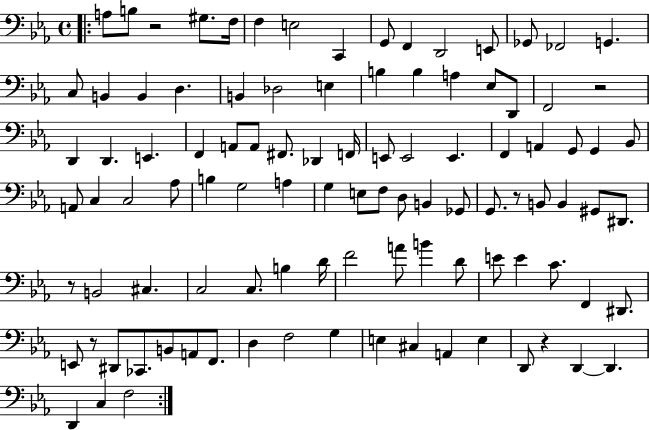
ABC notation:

X:1
T:
M:C
L:1/8
K:Eb clef=bass
|: =A, =B, z4 ^G,3/2 F,/2 | F,2 =E,4 C,,2 | G,, F,,2 D,,4 =E,, | _G,, _F,,4 =G,,3 |
C, =B,,2 =B,,2 D,3 | =B,,2 _D,4 =E,2 | =B,2 =B,2 =A,2 E, D,, | F,,4 z4 |
D,,2 D,,3 =E,,3 | F,,2 =A,, =A,, ^F,,3/2 _D,,2 =F,,/2 | =E,, =E,,4 =E,,3 | F,,2 =A,,2 G,, G,,2 B,, |
=A,, C,2 C,4 _A, | =B,2 G,4 =A,2 | G,2 =E, F, D, =B,,2 _G,, | G,,3/2 z =B,, =B,,2 ^G,, ^D,,3/2 |
z =B,,4 ^C,3 | C,4 C,3/2 =B,2 D/2 | F4 =A =B2 D | =E =E2 C3/2 F,,2 ^D,,3/2 |
=E,, z ^D,, _C,,3/2 =B,, =A,, F,,3/2 | D,2 F,4 G,2 | =E,2 ^C,2 =A,,2 =E,2 | D,, z2 D,,2- D,,3 |
D,,2 C,2 F,4 :|